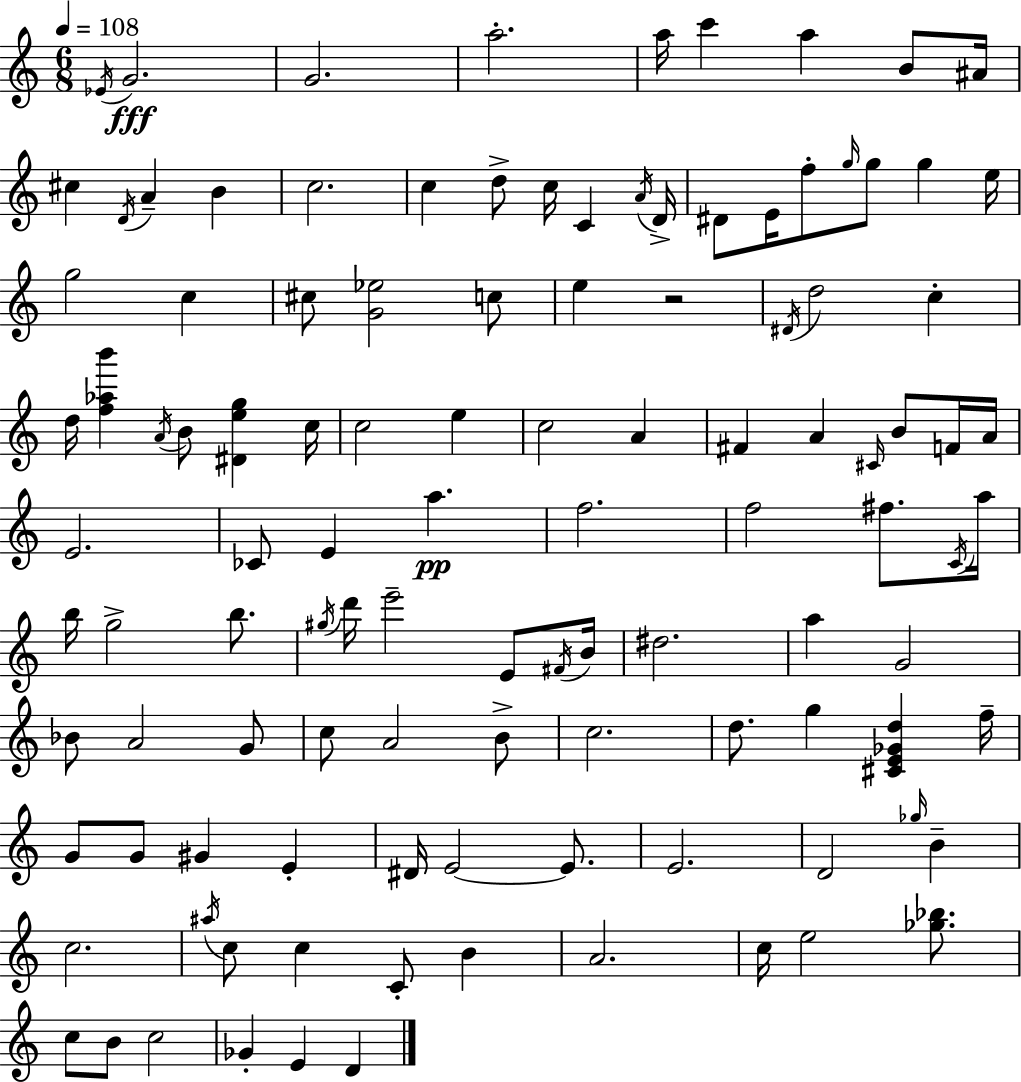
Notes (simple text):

{Eb4/s} G4/h. G4/h. A5/h. A5/s C6/q A5/q B4/e A#4/s C#5/q {D4/s} A4/q B4/q C5/h. C5/q D5/e C5/s C4/q {A4/s} D4/s D#4/e E4/s F5/e {G5/s} G5/e G5/q E5/s G5/h C5/q C#5/e [G4,Eb5]/h C5/e E5/q R/h {D#4/s} D5/h C5/q D5/s [F5,Ab5,B6]/q {A4/s} B4/e [D#4,E5,G5]/q C5/s C5/h E5/q C5/h A4/q F#4/q A4/q {C#4/s} B4/e F4/s A4/s E4/h. Cb4/e E4/q A5/q. F5/h. F5/h F#5/e. {C4/s} A5/s B5/s G5/h B5/e. {G#5/s} D6/s E6/h E4/e {F#4/s} B4/s D#5/h. A5/q G4/h Bb4/e A4/h G4/e C5/e A4/h B4/e C5/h. D5/e. G5/q [C#4,E4,Gb4,D5]/q F5/s G4/e G4/e G#4/q E4/q D#4/s E4/h E4/e. E4/h. D4/h {Gb5/s} B4/q C5/h. {A#5/s} C5/e C5/q C4/e B4/q A4/h. C5/s E5/h [Gb5,Bb5]/e. C5/e B4/e C5/h Gb4/q E4/q D4/q